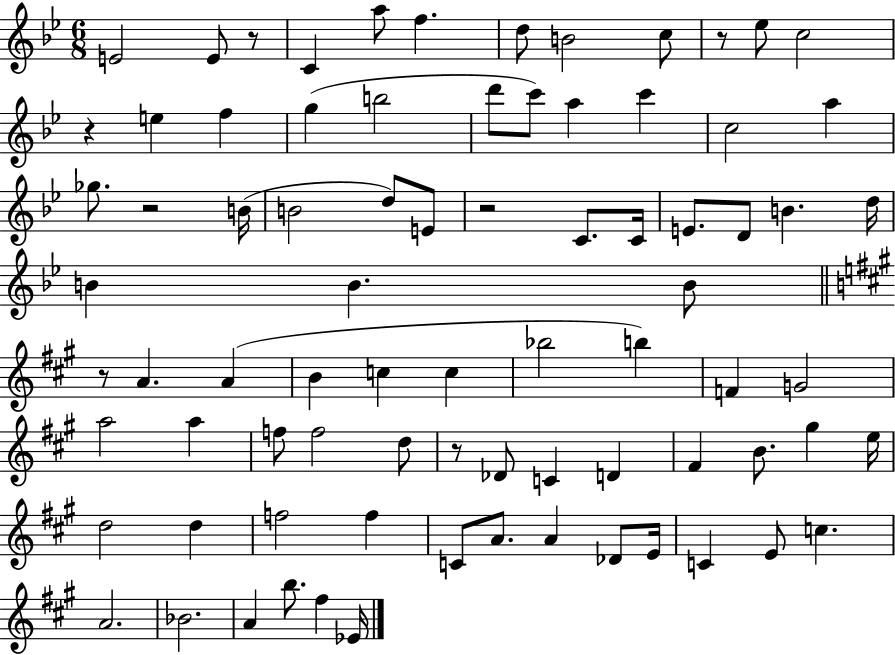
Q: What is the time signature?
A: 6/8